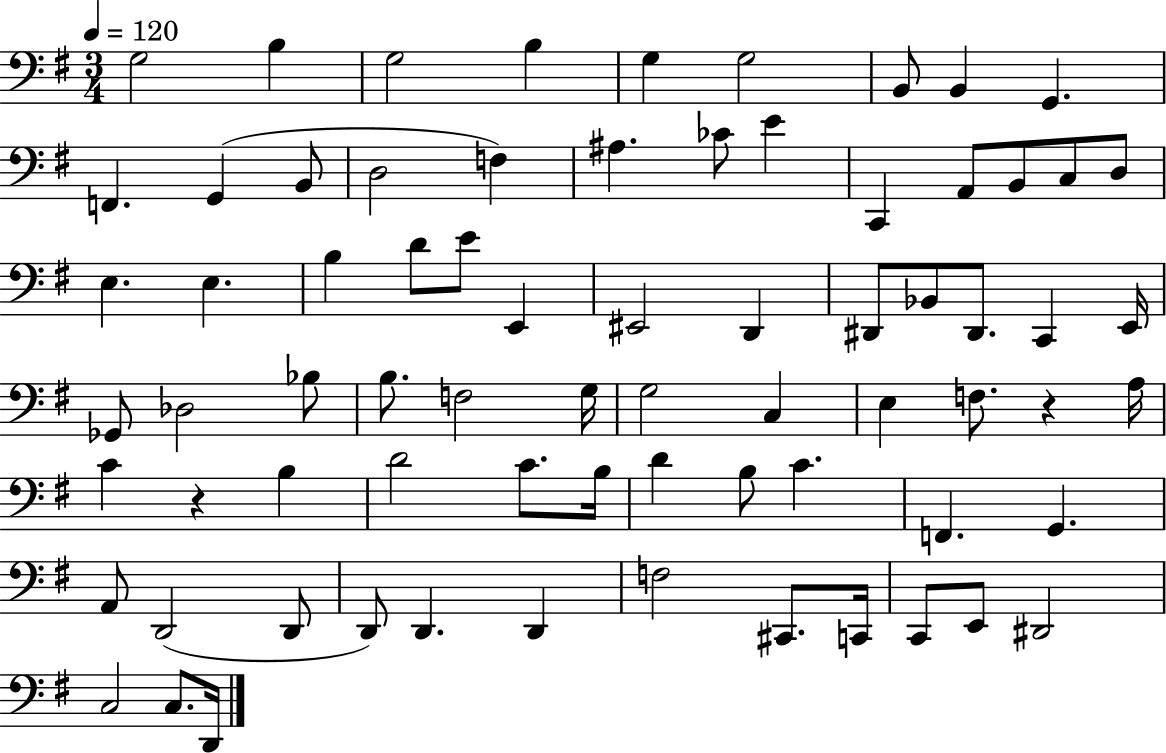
{
  \clef bass
  \numericTimeSignature
  \time 3/4
  \key g \major
  \tempo 4 = 120
  g2 b4 | g2 b4 | g4 g2 | b,8 b,4 g,4. | \break f,4. g,4( b,8 | d2 f4) | ais4. ces'8 e'4 | c,4 a,8 b,8 c8 d8 | \break e4. e4. | b4 d'8 e'8 e,4 | eis,2 d,4 | dis,8 bes,8 dis,8. c,4 e,16 | \break ges,8 des2 bes8 | b8. f2 g16 | g2 c4 | e4 f8. r4 a16 | \break c'4 r4 b4 | d'2 c'8. b16 | d'4 b8 c'4. | f,4. g,4. | \break a,8 d,2( d,8 | d,8) d,4. d,4 | f2 cis,8. c,16 | c,8 e,8 dis,2 | \break c2 c8. d,16 | \bar "|."
}